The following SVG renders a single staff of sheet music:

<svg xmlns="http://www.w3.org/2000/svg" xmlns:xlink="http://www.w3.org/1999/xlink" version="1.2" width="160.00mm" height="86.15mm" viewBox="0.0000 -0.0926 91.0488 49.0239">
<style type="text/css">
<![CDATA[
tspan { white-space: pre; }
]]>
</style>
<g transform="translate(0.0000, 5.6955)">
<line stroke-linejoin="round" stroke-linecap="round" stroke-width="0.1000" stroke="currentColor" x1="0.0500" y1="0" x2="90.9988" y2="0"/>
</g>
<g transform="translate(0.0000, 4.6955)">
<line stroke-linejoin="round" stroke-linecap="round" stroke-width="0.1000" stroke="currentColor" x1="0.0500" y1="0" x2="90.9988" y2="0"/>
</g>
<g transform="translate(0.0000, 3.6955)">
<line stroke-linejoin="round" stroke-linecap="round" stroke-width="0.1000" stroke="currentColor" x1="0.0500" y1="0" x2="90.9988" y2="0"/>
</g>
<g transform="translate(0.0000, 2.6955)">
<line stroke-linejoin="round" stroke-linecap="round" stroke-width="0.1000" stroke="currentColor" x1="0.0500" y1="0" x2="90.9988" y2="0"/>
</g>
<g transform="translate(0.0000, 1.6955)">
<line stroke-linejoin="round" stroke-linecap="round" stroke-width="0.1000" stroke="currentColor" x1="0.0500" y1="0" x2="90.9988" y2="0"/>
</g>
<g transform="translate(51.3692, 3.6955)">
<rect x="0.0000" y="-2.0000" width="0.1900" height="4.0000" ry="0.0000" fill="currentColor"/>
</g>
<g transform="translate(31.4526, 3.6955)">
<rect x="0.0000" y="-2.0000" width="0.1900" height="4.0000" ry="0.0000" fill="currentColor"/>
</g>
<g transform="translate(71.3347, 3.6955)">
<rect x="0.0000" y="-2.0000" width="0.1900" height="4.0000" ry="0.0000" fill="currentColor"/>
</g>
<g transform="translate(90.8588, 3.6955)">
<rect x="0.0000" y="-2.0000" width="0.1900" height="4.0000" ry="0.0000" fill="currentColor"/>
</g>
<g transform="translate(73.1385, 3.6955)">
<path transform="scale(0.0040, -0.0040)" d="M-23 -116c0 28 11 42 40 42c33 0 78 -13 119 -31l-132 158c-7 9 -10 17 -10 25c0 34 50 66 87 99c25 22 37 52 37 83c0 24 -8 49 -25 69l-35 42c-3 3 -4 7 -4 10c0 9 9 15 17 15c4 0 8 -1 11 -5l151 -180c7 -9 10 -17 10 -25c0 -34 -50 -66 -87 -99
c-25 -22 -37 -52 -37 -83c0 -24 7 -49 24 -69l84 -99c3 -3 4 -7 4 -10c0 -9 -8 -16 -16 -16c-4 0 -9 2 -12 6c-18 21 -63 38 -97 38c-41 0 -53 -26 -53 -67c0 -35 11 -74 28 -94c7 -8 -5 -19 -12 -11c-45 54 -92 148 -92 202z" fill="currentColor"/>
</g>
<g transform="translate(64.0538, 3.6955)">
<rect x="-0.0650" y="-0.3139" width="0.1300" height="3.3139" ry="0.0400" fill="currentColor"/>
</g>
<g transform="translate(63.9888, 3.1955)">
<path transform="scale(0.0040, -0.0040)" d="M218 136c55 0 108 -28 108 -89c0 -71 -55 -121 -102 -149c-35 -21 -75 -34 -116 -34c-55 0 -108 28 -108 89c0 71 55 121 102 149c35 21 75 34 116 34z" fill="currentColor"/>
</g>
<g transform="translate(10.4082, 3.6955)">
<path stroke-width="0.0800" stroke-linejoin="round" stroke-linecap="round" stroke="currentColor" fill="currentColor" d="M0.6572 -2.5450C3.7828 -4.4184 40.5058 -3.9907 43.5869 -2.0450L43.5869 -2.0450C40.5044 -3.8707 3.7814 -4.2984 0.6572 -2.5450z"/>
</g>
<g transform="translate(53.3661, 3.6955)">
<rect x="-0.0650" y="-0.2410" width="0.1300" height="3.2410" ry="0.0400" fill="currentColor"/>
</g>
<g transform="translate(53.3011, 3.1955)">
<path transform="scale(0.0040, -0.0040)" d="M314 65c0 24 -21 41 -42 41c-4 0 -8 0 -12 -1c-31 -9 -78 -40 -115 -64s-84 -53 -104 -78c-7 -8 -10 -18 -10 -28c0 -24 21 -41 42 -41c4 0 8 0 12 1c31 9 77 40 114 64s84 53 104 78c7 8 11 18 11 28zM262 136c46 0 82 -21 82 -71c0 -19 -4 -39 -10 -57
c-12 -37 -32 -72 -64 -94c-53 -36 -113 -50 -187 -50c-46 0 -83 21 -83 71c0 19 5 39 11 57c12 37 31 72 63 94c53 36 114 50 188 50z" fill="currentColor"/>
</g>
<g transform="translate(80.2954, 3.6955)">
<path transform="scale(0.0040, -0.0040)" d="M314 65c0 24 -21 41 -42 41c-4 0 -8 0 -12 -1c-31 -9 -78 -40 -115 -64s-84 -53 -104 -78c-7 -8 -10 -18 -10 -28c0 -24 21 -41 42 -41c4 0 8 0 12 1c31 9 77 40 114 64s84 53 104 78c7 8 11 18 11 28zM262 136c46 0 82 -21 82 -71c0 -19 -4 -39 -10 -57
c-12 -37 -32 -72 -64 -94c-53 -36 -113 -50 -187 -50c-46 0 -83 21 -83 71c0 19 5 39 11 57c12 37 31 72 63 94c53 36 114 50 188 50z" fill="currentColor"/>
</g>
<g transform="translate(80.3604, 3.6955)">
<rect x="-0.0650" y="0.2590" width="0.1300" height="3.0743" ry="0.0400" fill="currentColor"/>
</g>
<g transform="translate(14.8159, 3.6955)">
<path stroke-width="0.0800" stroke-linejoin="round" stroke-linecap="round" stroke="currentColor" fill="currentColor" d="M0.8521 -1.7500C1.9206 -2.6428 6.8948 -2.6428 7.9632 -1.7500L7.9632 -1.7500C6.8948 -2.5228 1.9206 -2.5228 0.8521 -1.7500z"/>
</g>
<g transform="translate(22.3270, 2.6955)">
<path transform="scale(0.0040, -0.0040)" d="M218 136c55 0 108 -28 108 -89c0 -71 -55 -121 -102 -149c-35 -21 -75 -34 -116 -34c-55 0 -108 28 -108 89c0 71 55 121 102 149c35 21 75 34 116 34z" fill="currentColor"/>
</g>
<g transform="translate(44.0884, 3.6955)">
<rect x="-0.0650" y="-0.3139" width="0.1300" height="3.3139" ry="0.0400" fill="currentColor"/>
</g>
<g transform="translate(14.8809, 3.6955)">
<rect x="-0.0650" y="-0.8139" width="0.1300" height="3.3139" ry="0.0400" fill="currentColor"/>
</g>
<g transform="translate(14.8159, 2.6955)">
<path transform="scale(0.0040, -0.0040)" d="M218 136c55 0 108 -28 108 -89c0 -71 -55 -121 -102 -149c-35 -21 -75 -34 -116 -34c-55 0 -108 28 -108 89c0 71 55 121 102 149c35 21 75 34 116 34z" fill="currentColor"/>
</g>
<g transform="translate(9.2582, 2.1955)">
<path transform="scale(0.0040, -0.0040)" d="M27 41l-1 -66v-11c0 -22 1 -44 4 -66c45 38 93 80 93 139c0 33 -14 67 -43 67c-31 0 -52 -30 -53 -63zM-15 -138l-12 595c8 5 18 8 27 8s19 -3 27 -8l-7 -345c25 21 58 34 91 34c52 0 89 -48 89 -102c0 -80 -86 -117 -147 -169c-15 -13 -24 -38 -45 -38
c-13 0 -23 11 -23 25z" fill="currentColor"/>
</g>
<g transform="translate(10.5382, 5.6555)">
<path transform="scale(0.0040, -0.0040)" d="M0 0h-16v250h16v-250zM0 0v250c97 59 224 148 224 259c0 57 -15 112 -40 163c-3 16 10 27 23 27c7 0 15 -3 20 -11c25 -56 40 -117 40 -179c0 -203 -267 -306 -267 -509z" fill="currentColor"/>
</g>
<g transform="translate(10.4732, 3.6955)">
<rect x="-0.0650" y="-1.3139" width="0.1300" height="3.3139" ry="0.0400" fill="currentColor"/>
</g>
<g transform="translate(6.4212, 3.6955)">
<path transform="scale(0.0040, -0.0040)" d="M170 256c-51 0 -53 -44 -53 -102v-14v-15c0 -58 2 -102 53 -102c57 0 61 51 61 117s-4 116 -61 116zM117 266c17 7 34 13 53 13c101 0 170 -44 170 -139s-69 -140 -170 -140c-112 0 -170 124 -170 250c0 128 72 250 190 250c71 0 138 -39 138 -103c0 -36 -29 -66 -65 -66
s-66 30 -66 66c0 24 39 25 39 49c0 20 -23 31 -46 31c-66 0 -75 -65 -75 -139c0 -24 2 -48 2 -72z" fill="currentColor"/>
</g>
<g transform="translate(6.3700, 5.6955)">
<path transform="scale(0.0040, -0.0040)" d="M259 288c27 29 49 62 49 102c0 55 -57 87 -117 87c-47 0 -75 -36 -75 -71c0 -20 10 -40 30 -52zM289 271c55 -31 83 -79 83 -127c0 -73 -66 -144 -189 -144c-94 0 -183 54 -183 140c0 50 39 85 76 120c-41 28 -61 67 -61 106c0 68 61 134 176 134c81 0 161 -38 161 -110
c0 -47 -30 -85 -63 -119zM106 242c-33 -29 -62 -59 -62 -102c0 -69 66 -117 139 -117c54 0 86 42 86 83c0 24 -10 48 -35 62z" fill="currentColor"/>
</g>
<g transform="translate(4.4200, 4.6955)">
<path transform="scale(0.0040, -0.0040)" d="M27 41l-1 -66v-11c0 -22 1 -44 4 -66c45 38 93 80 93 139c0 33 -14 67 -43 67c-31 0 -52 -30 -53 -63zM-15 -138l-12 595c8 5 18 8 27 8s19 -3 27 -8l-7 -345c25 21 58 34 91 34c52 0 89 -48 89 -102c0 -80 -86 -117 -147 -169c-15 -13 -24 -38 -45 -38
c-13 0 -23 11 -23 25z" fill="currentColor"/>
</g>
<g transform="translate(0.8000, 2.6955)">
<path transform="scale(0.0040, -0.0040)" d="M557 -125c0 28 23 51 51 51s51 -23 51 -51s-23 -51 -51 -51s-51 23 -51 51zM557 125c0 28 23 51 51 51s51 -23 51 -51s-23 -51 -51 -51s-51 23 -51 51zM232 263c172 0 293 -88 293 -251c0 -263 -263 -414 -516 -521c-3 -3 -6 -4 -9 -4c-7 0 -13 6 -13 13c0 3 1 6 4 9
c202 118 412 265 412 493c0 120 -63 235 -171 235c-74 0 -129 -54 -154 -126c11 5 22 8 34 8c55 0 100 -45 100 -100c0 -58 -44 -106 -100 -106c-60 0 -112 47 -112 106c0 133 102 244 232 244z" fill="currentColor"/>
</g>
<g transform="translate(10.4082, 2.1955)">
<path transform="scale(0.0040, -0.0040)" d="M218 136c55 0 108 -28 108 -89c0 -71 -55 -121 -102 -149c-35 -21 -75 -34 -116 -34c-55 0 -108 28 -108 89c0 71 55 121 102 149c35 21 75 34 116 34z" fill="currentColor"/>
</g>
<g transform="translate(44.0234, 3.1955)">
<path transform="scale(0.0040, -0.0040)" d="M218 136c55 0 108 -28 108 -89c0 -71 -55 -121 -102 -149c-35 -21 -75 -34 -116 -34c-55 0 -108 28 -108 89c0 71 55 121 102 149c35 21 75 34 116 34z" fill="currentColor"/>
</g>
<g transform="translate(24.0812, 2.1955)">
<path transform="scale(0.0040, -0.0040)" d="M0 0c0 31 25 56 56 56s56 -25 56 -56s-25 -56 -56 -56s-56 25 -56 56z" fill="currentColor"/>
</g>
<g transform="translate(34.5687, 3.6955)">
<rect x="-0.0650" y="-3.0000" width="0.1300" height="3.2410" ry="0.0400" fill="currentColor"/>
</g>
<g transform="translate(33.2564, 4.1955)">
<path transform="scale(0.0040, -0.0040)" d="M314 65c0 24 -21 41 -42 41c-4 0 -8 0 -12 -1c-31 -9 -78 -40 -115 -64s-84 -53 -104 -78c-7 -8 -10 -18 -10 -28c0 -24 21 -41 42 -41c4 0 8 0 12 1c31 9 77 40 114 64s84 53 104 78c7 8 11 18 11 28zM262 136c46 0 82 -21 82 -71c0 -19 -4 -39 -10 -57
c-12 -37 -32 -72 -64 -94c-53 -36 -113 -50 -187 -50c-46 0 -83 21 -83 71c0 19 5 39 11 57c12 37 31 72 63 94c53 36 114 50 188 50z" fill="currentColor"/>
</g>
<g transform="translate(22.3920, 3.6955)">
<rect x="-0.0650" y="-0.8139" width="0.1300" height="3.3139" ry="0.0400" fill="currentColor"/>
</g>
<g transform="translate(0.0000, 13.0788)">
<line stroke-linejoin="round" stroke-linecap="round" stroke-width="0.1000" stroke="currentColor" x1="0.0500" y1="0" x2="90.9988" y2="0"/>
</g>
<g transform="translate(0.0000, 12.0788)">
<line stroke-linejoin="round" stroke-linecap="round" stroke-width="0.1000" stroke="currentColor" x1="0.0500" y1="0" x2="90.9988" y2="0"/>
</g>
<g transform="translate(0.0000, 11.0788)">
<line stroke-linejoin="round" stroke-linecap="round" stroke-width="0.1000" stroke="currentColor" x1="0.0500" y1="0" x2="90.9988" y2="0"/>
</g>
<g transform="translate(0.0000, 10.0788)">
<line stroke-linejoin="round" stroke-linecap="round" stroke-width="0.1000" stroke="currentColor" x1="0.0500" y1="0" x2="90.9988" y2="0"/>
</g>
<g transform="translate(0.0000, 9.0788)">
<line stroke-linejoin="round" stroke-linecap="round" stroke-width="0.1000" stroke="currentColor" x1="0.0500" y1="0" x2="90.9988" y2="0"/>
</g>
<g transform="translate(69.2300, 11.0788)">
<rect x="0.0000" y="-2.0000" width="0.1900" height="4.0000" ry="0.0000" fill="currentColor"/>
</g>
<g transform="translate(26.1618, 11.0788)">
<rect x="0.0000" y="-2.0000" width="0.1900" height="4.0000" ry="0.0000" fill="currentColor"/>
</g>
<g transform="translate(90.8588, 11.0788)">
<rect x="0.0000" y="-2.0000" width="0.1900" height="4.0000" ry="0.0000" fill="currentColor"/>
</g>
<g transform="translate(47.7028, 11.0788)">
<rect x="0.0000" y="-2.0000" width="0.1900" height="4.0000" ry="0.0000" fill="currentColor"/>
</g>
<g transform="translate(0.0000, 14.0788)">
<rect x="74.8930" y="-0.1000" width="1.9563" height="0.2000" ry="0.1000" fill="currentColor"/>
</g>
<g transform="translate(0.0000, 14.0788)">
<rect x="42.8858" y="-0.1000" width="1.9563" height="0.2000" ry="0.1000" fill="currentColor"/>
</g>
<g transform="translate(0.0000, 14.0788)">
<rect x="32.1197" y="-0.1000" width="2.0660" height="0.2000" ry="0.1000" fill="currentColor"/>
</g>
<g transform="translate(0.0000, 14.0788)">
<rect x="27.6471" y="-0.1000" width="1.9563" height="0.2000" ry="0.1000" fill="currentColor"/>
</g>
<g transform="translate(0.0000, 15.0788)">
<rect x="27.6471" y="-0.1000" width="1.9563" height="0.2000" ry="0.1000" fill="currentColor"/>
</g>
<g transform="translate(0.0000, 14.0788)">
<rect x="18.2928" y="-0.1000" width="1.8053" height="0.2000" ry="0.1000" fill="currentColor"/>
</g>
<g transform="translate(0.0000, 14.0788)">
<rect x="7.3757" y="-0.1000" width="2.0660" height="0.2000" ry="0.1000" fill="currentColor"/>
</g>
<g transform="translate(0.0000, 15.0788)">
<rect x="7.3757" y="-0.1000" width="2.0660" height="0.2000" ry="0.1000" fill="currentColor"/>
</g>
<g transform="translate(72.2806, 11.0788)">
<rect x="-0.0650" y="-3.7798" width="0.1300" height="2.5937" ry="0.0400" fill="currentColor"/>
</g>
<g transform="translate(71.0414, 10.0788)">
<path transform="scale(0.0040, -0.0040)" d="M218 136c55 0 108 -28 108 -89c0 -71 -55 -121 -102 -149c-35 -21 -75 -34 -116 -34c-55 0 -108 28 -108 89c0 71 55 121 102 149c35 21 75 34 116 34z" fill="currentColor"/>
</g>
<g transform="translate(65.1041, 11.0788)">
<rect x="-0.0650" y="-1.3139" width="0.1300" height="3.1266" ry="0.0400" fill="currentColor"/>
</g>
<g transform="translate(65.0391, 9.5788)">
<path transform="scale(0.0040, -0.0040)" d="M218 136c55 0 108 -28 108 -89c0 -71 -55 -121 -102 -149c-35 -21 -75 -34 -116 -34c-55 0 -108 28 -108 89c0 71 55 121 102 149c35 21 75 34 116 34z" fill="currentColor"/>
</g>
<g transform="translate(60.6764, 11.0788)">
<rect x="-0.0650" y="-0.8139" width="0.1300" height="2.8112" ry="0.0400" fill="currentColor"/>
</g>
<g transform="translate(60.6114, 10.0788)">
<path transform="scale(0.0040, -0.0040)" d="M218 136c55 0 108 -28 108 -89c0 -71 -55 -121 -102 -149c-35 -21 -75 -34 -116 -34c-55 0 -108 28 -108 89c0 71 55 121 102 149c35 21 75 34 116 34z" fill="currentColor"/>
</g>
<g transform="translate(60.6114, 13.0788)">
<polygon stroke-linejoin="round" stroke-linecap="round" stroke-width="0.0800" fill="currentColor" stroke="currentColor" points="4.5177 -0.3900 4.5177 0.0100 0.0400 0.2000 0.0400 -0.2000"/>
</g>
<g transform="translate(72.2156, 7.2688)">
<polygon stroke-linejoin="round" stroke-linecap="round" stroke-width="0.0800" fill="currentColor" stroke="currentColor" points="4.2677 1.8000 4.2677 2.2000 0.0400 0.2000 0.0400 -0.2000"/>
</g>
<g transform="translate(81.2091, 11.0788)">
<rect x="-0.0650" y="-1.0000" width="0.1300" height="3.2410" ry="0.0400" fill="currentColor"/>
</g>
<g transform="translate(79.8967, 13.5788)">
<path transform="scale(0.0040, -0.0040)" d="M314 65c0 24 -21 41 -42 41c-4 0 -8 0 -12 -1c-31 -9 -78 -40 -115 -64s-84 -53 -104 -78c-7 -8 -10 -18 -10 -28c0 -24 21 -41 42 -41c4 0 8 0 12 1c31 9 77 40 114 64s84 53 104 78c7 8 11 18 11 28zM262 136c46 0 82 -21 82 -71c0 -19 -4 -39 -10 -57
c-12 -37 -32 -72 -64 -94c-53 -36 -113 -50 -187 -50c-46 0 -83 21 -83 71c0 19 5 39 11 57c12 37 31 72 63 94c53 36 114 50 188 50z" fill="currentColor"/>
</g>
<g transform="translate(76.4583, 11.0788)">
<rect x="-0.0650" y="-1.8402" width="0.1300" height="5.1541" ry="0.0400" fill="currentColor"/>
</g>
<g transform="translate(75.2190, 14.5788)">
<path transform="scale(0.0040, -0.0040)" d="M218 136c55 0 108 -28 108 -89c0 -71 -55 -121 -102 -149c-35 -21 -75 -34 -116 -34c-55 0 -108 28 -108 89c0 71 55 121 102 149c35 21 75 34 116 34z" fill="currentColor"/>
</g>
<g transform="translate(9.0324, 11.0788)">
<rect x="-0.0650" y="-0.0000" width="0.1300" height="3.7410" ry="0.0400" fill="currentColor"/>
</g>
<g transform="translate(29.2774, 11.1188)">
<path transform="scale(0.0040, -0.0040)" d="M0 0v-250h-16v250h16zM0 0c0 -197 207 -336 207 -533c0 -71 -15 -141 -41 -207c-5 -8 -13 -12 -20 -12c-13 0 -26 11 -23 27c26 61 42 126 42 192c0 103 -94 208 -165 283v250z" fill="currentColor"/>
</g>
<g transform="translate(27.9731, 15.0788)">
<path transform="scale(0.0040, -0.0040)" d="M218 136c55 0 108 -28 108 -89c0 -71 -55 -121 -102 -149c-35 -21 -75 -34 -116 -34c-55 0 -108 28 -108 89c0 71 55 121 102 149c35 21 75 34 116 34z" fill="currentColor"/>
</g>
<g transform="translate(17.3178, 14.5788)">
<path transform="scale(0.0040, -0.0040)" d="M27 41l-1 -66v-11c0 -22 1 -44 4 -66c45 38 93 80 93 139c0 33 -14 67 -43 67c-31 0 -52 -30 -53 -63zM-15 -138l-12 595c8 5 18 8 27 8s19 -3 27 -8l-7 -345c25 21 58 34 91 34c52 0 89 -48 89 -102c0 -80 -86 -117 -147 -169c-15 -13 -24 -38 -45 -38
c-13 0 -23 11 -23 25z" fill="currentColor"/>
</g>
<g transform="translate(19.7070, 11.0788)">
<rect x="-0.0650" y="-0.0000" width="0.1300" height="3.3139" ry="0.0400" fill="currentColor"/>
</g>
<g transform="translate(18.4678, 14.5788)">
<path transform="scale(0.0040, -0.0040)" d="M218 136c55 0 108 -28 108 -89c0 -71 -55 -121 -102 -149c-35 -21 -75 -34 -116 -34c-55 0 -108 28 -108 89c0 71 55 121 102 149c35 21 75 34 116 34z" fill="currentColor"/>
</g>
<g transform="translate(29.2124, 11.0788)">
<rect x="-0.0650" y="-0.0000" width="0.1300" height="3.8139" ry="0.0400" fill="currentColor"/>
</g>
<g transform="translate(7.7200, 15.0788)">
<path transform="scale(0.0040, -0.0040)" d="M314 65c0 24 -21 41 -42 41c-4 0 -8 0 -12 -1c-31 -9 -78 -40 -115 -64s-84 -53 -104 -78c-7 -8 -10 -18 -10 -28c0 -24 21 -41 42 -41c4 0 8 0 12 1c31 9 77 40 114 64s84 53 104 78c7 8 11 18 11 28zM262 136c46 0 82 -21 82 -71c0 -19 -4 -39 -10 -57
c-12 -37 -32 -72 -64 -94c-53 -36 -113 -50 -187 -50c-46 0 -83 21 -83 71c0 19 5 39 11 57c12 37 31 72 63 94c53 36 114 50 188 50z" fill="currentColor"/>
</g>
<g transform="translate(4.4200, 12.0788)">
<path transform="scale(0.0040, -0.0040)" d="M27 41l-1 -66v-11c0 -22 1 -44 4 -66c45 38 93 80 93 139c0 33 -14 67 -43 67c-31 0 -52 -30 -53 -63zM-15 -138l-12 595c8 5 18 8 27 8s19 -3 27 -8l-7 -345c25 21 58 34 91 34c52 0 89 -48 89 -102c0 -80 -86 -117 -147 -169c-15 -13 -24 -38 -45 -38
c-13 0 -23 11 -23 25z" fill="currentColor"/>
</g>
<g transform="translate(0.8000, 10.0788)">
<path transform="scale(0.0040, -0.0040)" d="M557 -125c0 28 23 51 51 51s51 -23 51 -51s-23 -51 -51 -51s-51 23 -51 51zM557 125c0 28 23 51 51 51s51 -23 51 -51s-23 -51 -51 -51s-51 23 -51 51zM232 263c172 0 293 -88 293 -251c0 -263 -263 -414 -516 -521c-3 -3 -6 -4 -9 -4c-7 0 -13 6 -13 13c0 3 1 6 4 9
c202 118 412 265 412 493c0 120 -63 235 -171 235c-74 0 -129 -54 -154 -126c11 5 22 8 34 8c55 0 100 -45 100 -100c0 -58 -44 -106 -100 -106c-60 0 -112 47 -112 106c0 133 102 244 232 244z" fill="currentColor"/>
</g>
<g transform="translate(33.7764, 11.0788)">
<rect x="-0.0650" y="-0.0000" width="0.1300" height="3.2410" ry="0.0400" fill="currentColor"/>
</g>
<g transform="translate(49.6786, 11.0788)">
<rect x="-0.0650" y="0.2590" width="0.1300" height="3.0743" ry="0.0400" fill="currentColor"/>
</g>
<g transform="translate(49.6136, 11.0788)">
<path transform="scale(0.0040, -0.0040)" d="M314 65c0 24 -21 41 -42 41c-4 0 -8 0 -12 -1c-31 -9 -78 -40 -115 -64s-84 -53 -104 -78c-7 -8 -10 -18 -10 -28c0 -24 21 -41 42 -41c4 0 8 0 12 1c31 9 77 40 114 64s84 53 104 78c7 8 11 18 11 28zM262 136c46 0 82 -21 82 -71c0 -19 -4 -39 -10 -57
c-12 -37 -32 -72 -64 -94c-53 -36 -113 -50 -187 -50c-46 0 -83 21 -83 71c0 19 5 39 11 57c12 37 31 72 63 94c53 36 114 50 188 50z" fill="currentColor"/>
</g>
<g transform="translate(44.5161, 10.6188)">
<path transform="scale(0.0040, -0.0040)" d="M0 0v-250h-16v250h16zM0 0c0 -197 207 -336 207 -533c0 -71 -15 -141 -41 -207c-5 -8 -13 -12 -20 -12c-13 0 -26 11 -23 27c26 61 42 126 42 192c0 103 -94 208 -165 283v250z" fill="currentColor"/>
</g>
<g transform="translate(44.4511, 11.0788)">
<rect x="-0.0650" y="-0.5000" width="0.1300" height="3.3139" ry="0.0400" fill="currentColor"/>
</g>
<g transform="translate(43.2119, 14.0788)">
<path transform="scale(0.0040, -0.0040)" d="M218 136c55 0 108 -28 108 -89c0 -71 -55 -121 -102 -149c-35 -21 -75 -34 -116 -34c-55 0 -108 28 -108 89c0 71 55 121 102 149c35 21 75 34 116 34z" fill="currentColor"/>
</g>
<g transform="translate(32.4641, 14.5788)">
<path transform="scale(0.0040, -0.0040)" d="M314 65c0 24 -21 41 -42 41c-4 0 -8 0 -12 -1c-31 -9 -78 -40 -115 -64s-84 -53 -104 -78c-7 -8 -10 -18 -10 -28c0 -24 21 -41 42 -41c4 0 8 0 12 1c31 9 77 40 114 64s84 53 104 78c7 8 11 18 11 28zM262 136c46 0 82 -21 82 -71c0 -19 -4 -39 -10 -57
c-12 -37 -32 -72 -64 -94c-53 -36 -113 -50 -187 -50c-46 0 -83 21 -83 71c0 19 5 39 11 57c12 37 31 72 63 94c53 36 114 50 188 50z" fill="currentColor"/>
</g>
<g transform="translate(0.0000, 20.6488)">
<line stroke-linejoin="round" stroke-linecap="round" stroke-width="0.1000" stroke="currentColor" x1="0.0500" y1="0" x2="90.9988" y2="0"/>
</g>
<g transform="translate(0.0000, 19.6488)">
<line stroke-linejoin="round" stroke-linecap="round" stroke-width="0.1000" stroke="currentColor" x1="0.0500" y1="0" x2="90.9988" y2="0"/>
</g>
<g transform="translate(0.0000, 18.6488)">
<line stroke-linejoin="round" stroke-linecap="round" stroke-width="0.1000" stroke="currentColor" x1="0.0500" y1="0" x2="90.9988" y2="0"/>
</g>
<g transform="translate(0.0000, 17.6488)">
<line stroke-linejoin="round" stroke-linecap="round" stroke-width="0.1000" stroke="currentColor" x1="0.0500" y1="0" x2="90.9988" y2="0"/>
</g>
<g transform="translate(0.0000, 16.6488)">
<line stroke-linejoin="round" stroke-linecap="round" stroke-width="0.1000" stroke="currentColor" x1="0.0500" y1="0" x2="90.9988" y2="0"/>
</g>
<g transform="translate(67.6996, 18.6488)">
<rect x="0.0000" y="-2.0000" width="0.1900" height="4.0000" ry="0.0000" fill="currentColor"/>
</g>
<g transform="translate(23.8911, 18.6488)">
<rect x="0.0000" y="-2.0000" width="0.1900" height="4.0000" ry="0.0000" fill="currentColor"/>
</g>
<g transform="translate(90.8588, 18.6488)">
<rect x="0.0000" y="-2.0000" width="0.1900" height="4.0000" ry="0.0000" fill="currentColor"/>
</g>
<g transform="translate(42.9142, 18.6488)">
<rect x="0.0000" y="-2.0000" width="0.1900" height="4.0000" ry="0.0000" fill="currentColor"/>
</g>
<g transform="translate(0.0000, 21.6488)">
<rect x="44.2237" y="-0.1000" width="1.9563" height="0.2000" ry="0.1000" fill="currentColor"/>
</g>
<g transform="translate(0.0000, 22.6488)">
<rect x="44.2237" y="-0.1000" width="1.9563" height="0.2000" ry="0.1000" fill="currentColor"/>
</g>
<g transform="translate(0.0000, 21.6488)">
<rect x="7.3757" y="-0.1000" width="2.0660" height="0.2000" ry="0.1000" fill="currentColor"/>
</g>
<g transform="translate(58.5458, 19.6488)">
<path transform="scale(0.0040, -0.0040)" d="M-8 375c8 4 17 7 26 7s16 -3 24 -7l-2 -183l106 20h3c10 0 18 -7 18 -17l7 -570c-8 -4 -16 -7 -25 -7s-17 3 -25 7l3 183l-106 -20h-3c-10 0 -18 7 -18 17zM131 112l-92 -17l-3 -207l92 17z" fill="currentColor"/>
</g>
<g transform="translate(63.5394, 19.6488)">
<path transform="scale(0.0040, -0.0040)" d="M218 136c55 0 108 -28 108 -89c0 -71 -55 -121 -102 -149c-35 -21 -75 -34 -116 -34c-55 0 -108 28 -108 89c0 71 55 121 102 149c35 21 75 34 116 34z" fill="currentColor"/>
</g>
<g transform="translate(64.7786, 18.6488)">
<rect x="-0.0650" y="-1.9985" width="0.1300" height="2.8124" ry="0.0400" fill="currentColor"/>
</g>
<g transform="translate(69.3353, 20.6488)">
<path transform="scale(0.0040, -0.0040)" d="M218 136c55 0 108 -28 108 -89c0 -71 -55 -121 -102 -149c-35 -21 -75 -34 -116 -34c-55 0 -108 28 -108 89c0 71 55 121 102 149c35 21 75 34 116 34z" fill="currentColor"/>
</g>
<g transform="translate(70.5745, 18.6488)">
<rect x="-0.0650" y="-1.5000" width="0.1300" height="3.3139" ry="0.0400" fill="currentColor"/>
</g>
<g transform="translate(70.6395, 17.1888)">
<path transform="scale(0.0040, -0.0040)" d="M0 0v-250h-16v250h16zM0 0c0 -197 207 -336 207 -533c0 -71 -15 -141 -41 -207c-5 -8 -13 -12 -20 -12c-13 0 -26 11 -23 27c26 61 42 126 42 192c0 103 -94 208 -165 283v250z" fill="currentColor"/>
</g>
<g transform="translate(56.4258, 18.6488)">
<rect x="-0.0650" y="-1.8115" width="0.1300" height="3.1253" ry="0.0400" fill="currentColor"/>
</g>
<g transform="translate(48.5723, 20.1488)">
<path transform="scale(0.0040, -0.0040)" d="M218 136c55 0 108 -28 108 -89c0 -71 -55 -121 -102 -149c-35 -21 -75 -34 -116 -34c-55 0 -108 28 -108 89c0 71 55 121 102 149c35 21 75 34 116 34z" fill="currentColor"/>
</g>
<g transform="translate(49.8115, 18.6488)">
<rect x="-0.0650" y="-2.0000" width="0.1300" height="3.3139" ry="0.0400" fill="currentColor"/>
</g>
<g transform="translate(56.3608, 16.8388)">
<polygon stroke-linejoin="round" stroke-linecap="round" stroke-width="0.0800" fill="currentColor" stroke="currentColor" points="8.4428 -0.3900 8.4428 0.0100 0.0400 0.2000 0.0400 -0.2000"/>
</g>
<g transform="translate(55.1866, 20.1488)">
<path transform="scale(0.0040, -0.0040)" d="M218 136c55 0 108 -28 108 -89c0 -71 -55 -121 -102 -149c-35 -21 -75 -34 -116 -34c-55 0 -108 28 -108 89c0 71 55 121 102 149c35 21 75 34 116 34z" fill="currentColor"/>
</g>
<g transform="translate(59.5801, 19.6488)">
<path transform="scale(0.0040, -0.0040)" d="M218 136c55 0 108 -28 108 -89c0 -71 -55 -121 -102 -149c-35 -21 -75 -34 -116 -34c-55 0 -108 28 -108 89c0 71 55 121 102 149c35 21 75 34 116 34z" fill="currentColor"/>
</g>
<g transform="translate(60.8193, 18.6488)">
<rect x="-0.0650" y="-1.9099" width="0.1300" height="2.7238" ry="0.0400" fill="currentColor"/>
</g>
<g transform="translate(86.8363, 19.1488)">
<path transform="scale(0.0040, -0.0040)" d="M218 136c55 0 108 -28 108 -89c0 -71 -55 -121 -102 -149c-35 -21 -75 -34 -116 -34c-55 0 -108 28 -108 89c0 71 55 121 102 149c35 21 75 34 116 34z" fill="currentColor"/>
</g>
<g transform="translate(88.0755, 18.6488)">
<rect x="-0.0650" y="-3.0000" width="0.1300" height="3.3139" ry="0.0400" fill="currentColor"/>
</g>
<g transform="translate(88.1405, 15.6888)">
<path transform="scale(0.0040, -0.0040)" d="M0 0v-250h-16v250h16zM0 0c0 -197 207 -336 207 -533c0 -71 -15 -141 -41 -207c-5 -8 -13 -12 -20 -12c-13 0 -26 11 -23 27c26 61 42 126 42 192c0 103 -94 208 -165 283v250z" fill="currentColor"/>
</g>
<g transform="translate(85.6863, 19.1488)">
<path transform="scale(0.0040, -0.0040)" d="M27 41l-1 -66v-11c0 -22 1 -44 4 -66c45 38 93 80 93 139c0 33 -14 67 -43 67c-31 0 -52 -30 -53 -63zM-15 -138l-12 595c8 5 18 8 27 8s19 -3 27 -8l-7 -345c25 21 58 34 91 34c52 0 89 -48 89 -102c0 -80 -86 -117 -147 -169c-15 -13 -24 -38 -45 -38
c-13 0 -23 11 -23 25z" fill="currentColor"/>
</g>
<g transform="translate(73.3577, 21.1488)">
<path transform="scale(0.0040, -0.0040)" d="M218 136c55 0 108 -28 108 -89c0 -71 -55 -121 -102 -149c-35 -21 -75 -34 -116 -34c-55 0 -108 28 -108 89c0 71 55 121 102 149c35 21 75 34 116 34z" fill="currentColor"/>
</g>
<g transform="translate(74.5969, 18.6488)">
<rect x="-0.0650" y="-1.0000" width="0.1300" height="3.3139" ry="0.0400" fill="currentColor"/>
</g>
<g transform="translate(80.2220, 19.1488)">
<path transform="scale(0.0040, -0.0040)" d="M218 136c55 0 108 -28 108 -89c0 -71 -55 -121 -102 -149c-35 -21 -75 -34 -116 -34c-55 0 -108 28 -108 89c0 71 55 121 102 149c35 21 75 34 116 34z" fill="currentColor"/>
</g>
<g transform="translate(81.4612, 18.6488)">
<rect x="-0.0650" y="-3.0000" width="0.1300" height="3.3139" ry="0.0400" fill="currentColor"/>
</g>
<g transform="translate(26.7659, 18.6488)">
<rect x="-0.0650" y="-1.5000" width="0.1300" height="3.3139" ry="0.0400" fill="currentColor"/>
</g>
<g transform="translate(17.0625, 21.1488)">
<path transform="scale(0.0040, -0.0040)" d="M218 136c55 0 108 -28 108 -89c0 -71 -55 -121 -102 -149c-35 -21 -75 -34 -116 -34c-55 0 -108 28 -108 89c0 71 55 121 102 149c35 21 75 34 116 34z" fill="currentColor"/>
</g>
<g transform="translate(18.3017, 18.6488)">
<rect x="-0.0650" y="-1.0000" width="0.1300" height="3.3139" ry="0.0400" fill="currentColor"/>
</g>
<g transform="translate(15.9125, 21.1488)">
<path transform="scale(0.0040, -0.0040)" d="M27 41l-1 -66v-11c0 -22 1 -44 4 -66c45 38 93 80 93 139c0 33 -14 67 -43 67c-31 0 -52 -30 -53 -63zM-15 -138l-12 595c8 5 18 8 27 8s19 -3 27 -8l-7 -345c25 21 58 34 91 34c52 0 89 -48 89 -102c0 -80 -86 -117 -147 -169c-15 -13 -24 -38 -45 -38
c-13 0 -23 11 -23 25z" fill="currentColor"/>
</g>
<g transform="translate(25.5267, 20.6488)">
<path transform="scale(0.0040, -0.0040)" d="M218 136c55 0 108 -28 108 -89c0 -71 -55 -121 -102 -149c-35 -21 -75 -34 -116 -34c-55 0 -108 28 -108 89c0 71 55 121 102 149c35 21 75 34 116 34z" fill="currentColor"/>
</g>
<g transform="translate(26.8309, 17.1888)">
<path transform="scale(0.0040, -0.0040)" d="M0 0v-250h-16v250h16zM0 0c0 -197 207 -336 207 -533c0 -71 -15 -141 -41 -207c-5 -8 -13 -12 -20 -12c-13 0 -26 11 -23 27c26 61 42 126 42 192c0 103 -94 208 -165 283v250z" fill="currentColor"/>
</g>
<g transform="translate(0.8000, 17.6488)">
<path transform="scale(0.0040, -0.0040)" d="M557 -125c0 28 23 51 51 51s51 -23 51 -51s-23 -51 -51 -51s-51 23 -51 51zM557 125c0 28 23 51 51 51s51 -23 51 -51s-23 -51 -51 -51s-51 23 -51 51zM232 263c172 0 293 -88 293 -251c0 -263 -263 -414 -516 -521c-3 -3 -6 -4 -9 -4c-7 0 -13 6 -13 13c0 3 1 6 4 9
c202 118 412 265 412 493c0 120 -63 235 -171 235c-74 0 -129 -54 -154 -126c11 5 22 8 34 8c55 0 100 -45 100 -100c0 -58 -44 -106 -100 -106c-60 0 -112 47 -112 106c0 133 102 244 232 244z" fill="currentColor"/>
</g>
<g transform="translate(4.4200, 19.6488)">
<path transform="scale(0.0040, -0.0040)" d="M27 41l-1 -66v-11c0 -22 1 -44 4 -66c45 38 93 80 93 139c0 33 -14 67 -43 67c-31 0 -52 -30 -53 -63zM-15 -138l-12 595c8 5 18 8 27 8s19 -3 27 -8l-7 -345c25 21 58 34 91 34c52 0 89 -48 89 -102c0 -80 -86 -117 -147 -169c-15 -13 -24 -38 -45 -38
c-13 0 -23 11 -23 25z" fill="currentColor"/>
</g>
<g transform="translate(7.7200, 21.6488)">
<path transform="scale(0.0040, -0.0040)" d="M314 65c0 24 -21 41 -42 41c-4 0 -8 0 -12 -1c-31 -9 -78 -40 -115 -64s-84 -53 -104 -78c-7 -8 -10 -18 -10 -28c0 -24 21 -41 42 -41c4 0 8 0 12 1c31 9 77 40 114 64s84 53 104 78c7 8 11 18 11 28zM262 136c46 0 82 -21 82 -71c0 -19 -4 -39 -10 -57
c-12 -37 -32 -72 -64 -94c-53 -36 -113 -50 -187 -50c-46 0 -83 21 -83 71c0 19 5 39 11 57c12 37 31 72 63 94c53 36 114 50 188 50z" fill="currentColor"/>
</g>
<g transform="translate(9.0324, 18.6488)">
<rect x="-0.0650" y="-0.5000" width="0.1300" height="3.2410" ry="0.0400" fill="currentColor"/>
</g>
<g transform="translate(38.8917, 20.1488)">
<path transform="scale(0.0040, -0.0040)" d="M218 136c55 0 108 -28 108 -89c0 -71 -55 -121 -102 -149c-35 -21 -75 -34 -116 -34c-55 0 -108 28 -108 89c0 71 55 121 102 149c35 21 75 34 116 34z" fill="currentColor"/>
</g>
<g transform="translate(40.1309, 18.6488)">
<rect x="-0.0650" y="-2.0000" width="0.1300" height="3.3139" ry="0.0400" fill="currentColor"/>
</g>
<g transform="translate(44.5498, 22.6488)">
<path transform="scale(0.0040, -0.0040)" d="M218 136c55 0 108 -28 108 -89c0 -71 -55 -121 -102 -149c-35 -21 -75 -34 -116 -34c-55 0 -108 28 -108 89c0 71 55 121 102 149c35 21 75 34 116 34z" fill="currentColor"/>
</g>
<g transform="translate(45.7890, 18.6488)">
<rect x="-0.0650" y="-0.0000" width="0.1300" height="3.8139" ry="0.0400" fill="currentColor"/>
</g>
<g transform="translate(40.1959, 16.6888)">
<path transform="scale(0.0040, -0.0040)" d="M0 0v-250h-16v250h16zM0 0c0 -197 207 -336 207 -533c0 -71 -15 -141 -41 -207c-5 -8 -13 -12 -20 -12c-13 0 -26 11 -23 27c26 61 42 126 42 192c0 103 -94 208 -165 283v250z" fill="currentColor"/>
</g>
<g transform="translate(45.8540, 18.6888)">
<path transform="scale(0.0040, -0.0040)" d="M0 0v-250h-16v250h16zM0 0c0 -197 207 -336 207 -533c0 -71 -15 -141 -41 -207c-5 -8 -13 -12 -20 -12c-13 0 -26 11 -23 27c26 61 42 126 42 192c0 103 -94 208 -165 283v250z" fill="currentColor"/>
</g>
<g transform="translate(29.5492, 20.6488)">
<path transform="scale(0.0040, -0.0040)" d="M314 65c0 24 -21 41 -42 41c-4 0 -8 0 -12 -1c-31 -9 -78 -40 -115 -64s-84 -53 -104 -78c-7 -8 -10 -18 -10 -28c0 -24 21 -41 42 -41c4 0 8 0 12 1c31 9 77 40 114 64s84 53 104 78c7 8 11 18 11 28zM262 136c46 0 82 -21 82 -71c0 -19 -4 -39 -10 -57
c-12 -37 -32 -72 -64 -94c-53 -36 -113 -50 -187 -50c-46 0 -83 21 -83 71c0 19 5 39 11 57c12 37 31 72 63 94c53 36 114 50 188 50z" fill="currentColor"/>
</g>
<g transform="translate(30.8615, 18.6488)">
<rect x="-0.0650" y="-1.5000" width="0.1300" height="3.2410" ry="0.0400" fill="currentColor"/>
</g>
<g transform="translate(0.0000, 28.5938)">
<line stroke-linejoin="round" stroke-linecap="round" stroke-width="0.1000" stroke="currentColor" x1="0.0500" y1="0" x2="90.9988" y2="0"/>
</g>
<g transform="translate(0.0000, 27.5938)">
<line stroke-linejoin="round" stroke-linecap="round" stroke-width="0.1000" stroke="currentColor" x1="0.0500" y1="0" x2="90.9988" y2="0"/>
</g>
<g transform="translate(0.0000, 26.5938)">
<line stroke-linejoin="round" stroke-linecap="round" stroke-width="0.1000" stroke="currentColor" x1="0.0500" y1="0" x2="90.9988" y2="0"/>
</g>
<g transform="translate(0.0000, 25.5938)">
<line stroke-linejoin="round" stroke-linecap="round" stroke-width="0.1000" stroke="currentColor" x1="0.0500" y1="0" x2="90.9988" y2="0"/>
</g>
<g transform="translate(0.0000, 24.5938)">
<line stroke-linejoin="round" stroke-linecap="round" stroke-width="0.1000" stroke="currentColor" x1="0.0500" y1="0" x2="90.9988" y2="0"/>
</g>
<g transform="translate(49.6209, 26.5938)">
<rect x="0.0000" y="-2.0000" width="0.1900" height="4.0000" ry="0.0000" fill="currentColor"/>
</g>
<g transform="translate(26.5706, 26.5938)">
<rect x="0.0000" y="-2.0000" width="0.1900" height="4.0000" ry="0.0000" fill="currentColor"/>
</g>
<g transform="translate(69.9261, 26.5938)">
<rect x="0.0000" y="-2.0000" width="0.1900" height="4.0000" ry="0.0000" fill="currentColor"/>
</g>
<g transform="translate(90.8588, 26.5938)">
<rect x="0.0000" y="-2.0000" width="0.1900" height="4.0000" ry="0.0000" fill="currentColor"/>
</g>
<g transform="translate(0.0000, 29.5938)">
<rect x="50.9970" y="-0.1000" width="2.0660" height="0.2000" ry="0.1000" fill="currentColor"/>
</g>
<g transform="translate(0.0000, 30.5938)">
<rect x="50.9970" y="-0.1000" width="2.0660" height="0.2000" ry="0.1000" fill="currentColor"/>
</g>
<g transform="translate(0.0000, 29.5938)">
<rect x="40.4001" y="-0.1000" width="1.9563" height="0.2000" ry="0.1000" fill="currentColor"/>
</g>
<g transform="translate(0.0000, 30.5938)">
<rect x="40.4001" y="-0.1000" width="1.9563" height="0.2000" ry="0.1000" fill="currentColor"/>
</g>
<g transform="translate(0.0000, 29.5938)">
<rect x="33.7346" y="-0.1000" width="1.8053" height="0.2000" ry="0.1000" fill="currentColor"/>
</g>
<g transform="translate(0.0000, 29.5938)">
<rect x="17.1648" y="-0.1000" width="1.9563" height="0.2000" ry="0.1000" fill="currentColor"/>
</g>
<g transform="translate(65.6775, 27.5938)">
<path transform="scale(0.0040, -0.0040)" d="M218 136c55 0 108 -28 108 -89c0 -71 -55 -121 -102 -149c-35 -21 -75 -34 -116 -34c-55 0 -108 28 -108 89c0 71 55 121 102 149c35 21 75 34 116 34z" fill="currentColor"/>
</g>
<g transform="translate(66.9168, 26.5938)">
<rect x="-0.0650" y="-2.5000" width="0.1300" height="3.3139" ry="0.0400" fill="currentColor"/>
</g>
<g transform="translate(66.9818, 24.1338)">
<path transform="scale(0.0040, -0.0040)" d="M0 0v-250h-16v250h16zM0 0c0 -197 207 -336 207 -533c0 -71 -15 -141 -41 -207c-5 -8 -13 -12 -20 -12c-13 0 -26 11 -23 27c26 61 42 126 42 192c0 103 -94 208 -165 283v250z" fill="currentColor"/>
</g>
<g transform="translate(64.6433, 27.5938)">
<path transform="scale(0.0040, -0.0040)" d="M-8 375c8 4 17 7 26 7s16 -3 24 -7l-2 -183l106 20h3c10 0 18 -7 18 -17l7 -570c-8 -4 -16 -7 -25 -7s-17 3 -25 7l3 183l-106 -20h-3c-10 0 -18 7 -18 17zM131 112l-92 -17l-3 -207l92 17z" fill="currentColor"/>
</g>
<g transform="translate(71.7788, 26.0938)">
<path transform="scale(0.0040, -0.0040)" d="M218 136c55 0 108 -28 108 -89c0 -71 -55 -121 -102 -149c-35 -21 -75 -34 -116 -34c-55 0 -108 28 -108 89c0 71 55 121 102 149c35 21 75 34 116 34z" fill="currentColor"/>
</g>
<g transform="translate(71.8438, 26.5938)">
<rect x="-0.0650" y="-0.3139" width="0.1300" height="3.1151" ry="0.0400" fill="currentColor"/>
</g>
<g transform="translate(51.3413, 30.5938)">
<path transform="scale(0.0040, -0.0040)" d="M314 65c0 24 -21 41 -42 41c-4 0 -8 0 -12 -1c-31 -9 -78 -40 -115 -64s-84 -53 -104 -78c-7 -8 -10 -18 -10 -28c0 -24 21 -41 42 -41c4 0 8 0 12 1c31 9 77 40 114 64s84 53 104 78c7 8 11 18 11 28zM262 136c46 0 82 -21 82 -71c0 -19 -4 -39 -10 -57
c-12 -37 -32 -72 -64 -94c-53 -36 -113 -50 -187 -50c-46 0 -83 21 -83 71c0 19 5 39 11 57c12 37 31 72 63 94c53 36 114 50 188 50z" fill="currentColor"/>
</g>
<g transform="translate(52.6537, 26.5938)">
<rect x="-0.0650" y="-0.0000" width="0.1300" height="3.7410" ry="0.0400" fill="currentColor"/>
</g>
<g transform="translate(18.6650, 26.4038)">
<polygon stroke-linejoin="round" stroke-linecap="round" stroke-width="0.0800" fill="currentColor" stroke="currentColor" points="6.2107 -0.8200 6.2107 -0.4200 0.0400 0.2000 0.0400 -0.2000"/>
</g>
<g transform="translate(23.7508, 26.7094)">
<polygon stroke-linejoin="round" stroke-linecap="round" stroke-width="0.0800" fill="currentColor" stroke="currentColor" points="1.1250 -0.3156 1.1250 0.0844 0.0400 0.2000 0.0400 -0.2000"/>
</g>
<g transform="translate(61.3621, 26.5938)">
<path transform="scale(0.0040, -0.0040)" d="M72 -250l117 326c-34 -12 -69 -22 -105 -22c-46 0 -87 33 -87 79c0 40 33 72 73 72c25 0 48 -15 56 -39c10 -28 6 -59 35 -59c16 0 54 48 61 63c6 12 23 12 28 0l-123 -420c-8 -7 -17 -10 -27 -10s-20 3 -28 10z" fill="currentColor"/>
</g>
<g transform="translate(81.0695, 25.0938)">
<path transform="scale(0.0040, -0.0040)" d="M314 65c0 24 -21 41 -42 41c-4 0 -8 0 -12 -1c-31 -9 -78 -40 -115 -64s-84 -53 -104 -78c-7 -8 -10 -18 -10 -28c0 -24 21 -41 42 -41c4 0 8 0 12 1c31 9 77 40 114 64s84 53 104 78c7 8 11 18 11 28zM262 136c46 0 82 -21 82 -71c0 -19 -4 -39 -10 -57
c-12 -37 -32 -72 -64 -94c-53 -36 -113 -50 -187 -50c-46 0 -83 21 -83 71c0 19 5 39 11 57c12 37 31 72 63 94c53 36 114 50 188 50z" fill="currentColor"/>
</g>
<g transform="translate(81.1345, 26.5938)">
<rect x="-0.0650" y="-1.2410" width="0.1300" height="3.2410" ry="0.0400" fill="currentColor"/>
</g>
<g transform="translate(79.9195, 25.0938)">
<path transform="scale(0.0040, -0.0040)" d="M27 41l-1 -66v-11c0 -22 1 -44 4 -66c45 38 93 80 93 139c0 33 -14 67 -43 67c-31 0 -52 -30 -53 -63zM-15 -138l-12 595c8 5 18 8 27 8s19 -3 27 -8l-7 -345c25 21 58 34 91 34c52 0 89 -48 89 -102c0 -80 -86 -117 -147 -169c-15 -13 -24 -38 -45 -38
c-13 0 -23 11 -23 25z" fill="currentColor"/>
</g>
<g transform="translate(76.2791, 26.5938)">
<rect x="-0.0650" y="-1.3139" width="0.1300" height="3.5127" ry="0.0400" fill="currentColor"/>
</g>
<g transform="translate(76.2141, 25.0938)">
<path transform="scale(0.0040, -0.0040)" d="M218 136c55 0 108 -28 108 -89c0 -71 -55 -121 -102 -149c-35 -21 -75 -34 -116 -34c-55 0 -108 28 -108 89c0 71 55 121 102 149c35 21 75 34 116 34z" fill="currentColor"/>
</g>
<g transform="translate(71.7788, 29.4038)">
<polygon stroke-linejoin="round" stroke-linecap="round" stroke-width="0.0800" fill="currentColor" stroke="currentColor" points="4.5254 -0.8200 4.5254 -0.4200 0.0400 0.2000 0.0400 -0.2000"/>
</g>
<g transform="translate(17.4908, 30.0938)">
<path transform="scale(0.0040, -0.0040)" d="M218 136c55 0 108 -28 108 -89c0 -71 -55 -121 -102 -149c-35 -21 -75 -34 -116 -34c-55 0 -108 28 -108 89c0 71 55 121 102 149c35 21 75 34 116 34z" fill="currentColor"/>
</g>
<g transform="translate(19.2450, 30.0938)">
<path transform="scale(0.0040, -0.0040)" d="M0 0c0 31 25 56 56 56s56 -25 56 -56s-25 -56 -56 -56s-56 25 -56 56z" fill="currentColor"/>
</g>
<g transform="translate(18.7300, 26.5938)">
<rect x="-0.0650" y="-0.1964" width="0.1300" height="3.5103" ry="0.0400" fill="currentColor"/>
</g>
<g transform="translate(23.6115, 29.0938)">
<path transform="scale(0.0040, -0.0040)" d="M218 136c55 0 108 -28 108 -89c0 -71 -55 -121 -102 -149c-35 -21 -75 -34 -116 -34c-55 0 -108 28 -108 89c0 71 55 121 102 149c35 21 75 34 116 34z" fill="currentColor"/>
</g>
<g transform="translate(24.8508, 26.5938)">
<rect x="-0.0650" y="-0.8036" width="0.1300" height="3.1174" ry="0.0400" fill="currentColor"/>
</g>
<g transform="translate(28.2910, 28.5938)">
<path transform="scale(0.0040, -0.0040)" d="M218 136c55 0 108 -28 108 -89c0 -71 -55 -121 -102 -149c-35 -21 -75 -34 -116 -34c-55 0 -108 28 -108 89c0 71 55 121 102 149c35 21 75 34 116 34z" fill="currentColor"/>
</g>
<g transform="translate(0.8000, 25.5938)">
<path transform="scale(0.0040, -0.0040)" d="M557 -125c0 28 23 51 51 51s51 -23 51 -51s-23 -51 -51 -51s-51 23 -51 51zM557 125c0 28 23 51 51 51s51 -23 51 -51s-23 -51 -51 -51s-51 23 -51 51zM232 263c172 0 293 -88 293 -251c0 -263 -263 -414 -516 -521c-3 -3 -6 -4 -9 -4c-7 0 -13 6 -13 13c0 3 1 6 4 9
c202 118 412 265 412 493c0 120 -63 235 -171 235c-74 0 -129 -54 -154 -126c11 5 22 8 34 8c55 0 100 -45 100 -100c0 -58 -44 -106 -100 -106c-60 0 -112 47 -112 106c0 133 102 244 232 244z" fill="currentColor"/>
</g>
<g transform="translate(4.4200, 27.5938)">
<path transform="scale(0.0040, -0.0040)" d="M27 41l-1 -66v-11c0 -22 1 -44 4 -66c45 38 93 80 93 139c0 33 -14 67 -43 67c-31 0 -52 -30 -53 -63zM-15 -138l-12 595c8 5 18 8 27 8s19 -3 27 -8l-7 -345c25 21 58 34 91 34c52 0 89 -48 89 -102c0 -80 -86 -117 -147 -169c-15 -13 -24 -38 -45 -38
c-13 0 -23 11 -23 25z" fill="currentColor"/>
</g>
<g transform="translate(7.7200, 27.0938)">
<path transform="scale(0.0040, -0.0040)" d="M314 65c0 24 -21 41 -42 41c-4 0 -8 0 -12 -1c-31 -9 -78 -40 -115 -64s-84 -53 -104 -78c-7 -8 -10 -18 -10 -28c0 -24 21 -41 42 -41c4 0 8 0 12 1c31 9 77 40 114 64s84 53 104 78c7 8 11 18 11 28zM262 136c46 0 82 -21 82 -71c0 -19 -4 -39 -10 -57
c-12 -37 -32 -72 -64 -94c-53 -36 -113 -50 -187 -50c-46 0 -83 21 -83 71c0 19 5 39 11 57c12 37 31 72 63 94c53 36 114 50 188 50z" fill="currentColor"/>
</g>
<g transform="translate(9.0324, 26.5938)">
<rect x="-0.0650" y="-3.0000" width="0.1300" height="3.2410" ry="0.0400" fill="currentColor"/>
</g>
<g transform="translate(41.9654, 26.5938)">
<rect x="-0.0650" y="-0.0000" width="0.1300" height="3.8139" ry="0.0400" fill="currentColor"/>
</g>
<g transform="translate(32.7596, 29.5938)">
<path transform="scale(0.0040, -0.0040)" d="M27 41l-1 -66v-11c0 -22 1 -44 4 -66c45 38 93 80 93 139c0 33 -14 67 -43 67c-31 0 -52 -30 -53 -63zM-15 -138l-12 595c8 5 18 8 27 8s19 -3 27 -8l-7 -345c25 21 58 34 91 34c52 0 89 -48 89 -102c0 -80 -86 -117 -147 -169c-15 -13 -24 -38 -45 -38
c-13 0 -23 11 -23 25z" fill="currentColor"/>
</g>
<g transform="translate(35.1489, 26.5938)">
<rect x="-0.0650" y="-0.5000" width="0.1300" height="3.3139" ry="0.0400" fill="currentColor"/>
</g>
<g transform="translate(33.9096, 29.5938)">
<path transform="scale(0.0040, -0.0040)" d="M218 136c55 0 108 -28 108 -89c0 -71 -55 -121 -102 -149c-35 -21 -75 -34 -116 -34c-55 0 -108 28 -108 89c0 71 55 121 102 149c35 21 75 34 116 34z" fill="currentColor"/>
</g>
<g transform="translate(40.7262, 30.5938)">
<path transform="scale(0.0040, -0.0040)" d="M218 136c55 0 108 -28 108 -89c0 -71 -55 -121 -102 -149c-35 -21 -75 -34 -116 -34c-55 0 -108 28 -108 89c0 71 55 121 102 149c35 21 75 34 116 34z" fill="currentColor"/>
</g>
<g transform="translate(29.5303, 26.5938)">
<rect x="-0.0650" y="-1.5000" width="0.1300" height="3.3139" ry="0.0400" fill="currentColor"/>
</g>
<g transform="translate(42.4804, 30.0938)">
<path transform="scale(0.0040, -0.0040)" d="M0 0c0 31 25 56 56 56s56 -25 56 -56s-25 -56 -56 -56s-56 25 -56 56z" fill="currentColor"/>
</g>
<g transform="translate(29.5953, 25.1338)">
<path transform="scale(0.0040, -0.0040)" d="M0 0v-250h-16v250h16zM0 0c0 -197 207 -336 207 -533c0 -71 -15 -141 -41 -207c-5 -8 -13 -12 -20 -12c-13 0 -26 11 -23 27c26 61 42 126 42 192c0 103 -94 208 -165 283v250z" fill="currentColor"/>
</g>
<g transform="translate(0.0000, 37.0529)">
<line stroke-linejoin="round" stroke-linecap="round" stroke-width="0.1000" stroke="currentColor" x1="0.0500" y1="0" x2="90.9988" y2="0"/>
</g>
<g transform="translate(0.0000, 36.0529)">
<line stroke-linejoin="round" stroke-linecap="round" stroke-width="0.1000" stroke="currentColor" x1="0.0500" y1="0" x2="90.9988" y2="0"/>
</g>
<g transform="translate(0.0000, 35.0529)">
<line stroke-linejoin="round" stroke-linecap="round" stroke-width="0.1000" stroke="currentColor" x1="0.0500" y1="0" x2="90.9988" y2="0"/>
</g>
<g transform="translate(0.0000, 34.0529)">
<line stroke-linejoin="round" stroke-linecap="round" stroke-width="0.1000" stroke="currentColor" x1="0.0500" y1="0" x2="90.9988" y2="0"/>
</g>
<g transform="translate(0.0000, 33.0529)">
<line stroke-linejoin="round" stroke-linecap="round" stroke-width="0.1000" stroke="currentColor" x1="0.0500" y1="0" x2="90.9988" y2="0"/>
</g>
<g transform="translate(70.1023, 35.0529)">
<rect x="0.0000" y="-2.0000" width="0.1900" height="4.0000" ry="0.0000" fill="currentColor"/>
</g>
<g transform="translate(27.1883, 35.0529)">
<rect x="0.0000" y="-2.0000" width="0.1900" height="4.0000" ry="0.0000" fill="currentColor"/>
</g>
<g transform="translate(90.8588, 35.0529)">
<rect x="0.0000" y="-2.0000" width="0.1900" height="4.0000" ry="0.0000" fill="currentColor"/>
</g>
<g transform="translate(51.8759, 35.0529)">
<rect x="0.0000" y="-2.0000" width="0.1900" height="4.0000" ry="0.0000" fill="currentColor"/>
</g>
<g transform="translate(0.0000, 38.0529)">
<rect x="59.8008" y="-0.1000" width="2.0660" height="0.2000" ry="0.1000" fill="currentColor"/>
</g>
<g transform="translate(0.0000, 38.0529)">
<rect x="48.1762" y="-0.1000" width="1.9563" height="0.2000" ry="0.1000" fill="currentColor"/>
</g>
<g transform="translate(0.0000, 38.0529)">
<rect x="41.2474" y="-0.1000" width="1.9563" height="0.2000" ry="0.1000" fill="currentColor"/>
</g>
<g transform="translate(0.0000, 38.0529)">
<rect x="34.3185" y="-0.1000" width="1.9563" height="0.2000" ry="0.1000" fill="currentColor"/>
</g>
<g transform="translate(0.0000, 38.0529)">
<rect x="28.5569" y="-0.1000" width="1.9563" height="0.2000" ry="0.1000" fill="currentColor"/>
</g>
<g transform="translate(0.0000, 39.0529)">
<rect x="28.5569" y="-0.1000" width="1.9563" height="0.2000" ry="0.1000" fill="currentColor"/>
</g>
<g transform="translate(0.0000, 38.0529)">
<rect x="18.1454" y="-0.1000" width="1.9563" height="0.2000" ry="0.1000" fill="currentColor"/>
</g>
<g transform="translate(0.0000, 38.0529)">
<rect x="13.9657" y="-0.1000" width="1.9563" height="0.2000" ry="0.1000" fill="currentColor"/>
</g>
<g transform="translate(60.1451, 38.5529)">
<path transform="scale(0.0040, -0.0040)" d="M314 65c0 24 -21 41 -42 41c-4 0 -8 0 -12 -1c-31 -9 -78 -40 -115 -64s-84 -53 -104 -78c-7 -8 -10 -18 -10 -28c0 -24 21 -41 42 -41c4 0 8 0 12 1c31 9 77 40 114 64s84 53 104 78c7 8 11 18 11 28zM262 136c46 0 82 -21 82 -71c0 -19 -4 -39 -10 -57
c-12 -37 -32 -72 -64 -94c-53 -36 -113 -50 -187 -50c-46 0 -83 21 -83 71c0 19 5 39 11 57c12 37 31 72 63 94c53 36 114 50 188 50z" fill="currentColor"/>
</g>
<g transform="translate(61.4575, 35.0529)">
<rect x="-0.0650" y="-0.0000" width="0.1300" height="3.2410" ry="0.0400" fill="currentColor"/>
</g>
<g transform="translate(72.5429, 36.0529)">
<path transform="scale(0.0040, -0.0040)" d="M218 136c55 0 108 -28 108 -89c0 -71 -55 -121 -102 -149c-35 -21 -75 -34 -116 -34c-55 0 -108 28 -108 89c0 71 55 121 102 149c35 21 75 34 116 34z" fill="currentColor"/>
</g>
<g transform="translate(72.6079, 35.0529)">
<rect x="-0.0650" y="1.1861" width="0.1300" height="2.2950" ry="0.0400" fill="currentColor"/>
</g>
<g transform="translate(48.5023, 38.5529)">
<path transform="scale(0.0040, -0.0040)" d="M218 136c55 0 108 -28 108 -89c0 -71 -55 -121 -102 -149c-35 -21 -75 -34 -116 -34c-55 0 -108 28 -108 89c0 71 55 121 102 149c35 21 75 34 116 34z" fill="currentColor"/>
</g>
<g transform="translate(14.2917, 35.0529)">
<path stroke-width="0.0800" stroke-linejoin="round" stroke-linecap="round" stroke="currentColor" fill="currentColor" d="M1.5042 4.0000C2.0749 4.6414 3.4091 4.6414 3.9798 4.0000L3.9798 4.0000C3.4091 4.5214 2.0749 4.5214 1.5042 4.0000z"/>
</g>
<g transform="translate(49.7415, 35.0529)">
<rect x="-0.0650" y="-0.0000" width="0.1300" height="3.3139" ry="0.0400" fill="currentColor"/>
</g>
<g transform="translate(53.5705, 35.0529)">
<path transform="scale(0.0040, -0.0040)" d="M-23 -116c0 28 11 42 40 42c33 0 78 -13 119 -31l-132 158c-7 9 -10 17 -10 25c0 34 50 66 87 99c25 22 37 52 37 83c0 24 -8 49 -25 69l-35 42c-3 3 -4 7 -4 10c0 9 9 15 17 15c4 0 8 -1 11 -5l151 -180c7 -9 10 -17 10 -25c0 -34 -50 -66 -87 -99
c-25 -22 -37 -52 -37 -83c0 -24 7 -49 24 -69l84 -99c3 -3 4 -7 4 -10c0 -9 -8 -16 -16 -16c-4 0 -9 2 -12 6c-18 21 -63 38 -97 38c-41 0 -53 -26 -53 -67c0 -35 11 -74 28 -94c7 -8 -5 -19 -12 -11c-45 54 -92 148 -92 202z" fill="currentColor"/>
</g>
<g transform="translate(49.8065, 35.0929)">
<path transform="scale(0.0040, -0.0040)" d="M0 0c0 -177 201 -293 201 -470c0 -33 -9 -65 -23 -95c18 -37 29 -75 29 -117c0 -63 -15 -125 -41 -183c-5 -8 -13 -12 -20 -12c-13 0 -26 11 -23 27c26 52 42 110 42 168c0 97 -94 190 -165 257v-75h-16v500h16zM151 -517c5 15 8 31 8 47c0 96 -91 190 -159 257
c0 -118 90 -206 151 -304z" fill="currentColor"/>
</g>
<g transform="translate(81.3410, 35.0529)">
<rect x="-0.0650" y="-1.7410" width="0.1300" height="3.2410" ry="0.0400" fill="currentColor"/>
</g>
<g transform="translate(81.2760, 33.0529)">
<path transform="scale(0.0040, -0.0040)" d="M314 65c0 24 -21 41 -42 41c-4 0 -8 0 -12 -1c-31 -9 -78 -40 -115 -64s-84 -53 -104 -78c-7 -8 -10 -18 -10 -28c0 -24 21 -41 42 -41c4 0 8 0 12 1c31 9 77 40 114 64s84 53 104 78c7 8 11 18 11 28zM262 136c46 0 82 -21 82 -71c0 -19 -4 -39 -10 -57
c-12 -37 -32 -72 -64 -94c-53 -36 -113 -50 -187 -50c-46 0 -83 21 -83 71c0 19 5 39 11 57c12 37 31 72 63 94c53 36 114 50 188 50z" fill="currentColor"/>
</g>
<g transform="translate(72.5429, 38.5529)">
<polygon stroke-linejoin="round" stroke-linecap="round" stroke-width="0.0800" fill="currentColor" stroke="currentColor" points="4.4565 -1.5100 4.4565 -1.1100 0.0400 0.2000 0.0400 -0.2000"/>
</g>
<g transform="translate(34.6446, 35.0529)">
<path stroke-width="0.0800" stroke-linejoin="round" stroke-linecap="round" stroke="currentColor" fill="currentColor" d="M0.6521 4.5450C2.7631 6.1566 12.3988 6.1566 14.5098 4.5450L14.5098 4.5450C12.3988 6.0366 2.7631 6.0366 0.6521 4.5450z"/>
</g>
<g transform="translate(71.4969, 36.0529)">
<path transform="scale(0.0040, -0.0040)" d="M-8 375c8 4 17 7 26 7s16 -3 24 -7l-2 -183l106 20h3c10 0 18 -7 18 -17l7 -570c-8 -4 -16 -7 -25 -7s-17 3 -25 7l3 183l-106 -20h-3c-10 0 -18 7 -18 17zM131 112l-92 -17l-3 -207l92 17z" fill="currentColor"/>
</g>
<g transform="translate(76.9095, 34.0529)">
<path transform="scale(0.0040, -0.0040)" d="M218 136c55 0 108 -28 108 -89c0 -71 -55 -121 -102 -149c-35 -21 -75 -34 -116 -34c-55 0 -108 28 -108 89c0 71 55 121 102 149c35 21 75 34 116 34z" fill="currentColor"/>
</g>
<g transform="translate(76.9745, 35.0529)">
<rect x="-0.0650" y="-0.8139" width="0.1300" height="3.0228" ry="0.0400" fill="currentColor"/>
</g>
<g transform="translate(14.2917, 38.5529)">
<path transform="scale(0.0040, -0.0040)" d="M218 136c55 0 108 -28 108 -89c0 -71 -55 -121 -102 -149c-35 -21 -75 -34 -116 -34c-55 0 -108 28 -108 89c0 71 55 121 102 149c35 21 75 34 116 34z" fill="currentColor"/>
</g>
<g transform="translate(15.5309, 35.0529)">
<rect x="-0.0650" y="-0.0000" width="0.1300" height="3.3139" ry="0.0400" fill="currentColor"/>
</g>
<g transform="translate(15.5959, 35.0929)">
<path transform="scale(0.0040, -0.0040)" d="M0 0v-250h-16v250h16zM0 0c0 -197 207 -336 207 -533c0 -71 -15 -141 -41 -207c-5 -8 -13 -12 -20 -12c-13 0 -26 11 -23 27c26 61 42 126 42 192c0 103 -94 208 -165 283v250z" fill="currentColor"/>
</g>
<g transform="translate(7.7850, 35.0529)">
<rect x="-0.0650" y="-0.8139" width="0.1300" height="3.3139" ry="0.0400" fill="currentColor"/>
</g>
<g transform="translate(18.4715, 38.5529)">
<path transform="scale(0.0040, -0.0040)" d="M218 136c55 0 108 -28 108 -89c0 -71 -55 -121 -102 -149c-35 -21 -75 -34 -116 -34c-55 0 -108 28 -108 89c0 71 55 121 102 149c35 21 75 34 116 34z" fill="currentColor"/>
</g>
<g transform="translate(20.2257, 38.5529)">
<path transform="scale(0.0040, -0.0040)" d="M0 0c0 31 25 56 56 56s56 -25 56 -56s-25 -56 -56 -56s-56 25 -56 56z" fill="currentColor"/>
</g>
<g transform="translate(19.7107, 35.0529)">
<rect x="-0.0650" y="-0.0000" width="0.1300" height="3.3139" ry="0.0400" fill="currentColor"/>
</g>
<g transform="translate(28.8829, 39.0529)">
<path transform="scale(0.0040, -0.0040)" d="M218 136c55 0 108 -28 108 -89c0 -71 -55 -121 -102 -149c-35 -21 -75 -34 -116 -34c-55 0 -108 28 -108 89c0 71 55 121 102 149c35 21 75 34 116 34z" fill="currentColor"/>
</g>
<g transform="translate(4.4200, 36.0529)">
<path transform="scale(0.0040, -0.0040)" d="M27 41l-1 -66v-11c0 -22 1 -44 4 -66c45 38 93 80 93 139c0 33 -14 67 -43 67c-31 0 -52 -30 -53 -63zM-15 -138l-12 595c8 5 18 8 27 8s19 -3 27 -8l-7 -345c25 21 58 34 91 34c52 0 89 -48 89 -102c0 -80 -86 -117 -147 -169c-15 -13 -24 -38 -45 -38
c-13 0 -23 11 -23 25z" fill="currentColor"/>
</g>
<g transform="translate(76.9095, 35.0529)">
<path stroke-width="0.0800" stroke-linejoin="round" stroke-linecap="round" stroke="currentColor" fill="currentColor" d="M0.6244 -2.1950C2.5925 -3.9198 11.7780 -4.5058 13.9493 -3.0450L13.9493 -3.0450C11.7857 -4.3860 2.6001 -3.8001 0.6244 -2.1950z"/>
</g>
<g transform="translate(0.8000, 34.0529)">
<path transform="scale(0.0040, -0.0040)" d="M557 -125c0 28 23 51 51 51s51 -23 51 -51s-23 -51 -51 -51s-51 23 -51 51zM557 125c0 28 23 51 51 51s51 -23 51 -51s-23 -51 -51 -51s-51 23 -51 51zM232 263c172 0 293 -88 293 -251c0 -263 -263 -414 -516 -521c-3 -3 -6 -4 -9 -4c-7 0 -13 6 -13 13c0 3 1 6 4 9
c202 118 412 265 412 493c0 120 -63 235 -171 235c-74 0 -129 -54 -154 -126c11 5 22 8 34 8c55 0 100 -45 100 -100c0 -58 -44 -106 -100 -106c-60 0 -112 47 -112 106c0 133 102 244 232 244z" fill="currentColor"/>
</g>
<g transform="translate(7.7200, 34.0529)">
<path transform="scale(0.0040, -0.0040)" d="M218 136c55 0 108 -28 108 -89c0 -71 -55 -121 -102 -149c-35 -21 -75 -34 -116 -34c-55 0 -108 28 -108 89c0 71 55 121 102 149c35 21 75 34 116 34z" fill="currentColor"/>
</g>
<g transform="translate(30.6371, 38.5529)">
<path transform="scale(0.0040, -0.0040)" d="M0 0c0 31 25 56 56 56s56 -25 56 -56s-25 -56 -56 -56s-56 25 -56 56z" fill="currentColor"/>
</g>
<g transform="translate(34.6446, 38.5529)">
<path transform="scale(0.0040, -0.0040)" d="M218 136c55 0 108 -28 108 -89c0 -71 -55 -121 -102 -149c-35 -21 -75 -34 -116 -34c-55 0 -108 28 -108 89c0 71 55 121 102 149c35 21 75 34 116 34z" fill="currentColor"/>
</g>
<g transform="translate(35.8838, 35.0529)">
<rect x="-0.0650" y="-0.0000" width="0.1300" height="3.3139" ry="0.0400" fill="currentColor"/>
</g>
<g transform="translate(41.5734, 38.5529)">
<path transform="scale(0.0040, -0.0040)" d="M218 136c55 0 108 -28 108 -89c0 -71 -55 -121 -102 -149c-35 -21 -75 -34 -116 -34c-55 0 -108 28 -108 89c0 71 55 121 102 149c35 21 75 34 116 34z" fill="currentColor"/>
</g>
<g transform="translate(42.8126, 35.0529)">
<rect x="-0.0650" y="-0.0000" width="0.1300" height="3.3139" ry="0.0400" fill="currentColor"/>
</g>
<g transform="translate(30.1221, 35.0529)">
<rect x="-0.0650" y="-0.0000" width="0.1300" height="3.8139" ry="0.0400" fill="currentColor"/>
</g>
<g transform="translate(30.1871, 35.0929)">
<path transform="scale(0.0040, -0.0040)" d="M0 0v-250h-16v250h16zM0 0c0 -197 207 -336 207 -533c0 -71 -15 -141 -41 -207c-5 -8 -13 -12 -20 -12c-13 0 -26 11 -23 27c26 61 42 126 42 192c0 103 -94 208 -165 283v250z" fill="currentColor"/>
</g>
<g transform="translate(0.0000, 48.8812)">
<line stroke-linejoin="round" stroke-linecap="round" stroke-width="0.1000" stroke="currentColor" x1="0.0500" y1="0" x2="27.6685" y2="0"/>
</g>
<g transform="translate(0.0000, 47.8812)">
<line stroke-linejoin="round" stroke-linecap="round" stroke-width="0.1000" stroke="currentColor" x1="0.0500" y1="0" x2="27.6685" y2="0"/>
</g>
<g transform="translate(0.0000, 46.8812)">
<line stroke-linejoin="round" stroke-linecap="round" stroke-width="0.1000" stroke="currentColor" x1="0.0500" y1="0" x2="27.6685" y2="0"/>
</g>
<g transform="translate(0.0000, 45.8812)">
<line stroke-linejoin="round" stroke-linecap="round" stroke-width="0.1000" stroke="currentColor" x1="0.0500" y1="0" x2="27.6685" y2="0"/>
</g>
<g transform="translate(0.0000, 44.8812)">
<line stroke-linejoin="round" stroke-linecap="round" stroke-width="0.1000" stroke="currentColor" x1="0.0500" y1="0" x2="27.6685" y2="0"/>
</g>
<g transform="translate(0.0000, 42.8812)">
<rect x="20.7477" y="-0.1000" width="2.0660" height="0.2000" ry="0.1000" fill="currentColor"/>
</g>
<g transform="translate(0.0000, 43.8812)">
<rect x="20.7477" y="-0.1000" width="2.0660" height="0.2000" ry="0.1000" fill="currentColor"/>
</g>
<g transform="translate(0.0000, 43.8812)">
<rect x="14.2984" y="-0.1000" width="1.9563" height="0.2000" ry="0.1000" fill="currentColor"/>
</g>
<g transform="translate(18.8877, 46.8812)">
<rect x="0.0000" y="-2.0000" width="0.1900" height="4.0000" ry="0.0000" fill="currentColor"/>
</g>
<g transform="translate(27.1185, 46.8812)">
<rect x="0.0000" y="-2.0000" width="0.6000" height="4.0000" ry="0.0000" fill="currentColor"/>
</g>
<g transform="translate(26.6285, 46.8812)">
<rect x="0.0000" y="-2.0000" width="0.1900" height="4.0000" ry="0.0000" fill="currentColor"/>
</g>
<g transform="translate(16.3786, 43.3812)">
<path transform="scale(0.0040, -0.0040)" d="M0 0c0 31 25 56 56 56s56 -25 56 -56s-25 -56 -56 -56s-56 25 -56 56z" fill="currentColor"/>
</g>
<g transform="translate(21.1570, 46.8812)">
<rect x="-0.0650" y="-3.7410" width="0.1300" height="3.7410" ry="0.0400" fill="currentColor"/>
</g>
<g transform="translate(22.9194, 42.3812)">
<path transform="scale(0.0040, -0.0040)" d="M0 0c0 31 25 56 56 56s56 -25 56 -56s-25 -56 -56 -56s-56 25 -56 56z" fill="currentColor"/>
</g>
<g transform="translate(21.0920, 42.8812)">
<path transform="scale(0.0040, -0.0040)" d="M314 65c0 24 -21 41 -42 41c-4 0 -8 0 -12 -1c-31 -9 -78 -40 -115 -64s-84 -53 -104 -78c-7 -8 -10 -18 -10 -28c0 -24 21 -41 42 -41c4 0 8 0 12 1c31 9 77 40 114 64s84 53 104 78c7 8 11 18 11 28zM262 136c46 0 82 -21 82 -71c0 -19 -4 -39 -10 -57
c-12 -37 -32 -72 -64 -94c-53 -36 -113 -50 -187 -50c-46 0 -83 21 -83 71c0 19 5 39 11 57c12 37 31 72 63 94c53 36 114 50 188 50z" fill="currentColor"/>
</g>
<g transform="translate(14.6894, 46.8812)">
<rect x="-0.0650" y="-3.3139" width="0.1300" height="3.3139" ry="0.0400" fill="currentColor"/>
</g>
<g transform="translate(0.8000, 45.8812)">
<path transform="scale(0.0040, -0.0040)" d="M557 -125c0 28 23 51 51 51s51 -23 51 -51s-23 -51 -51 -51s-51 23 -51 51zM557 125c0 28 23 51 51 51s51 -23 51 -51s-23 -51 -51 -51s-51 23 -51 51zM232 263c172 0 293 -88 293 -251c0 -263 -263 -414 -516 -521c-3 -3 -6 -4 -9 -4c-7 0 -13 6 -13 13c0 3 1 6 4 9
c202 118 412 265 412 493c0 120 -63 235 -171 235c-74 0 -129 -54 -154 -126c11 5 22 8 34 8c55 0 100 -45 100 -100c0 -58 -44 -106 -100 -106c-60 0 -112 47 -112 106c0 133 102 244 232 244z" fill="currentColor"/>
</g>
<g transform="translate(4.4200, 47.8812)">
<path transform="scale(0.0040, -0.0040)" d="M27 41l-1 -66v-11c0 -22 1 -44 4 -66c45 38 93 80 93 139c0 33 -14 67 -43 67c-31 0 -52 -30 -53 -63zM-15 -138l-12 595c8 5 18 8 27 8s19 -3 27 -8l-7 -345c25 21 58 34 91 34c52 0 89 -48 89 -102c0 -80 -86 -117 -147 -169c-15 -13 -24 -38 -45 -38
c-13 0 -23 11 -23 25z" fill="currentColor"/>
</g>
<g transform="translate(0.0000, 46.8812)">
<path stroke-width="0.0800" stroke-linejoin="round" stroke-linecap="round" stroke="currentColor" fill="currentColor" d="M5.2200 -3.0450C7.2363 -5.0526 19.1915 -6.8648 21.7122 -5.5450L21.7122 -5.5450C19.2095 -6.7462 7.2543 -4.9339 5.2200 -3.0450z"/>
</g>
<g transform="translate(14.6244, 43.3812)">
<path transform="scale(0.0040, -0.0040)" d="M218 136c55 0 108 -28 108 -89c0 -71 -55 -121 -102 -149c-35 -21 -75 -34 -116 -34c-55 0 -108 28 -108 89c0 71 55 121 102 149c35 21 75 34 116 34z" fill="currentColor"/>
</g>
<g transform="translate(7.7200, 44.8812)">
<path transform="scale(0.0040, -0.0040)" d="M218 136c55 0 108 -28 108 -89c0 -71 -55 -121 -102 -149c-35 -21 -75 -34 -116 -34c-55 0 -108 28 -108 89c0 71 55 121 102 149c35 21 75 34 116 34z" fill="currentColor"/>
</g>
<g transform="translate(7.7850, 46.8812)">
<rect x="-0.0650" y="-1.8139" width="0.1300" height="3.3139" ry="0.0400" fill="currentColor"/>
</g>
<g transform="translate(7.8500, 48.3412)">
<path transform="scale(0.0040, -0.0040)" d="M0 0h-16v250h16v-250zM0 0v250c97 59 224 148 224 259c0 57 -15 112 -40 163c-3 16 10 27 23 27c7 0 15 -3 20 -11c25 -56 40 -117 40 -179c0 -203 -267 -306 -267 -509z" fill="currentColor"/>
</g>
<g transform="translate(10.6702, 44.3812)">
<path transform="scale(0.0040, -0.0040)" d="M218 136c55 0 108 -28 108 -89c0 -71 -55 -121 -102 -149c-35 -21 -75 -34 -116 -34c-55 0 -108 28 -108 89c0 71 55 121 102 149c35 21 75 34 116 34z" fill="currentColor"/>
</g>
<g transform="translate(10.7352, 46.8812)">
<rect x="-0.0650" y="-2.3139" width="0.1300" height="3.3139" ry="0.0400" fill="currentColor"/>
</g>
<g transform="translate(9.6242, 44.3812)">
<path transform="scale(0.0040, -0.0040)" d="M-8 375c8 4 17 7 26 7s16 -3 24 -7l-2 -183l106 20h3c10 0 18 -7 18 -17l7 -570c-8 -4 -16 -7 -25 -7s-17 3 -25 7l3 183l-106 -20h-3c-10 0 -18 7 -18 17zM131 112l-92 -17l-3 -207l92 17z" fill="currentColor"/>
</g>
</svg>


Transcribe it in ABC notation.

X:1
T:
M:6/8
L:1/8
K:F clef=bass
(_G, F,2- F,3 | C,4 E,2 | E,4) E,2 | z2 D,4 |
C,,4 _D,,2 | C,, D,,4 E,, | D,4 F, G, | F, D,, F,,4 |
E,,4 _F,,2 | G,, G,,4 A,, | C,, A,,2 A,, =B,, =B,, | G,, F,,2 C,2 _C, |
C,4 D,,3/2 F,,/2 | G,, _E,,2 C,,3 | C,,4 z =B,, | E, G, _G,4 |
F,2 D,,- D,,3 | C,,3/2 (D,,2 D,,2 D,,/2) | z2 D,,4 | =B,, (F, A,4 |
A, =B,2 D3 | E6) |]